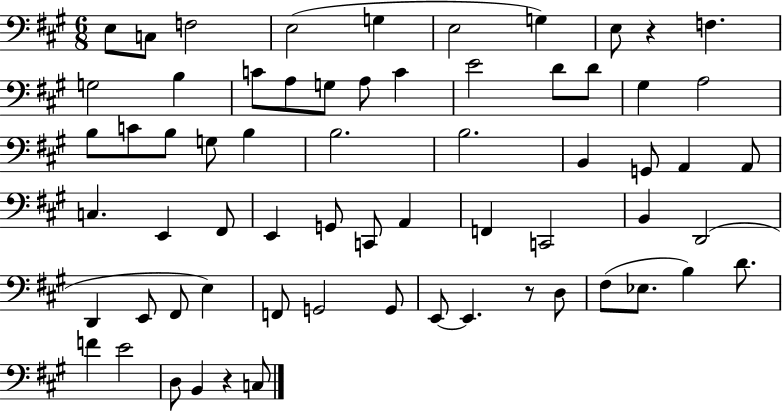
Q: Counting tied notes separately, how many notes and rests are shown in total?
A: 65